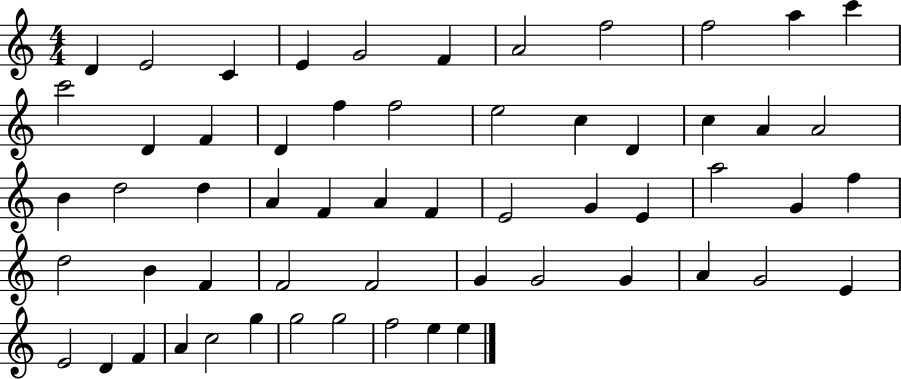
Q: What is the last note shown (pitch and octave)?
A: E5